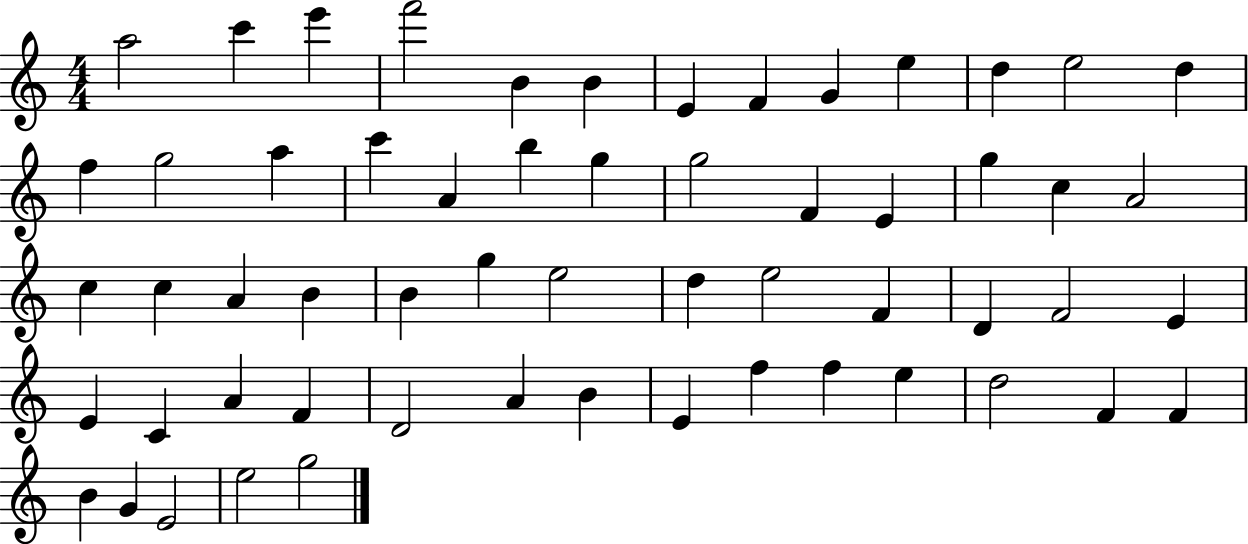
X:1
T:
M:4/4
L:1/8
K:C
a4 c'2 e'2 | f'4 B2 B2 | E2 F2 G2 e2 | d2 e4 d2 |
f2 g4 a2 | c'2 A2 b2 g2 | g4 F2 E2 | g2 c2 A4 |
c2 c2 A2 B2 | B2 g2 e4 | d2 e4 F2 | D2 F4 E2 |
E2 C2 A2 F2 | D4 A2 B2 | E2 f2 f2 e2 | d4 F2 F2 |
B2 G2 E4 | e4 g4 |]